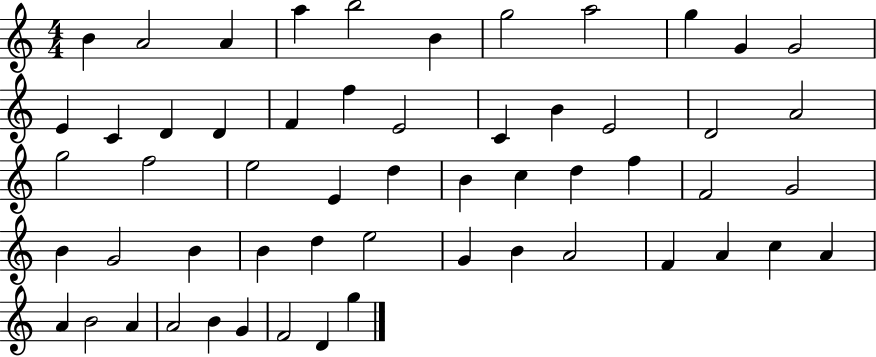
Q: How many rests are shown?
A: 0